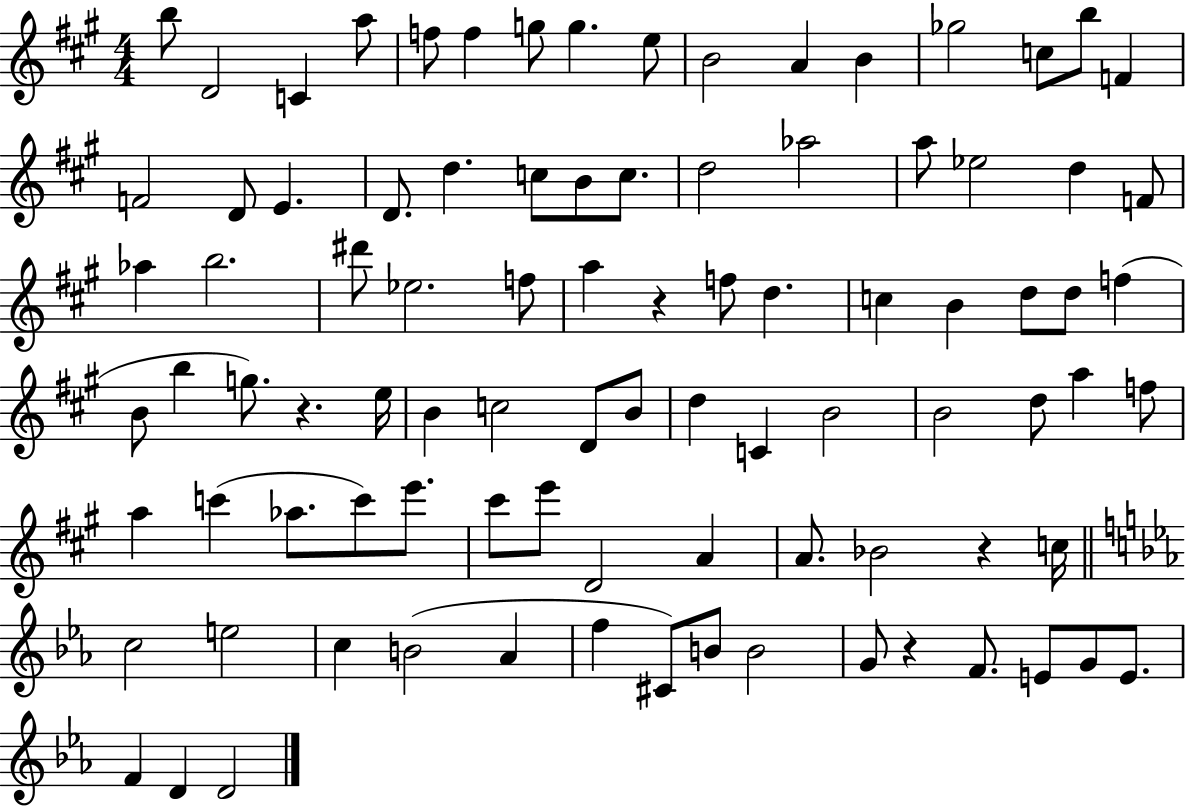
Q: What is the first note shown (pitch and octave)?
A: B5